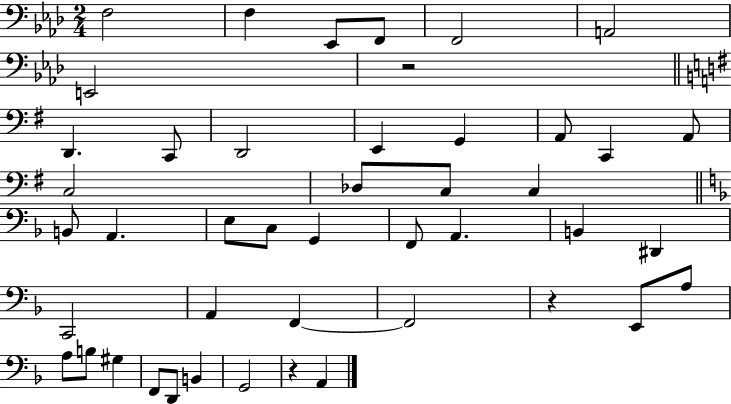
F3/h F3/q Eb2/e F2/e F2/h A2/h E2/h R/h D2/q. C2/e D2/h E2/q G2/q A2/e C2/q A2/e C3/h Db3/e C3/e C3/q B2/e A2/q. E3/e C3/e G2/q F2/e A2/q. B2/q D#2/q C2/h A2/q F2/q F2/h R/q E2/e A3/e A3/e B3/e G#3/q F2/e D2/e B2/q G2/h R/q A2/q